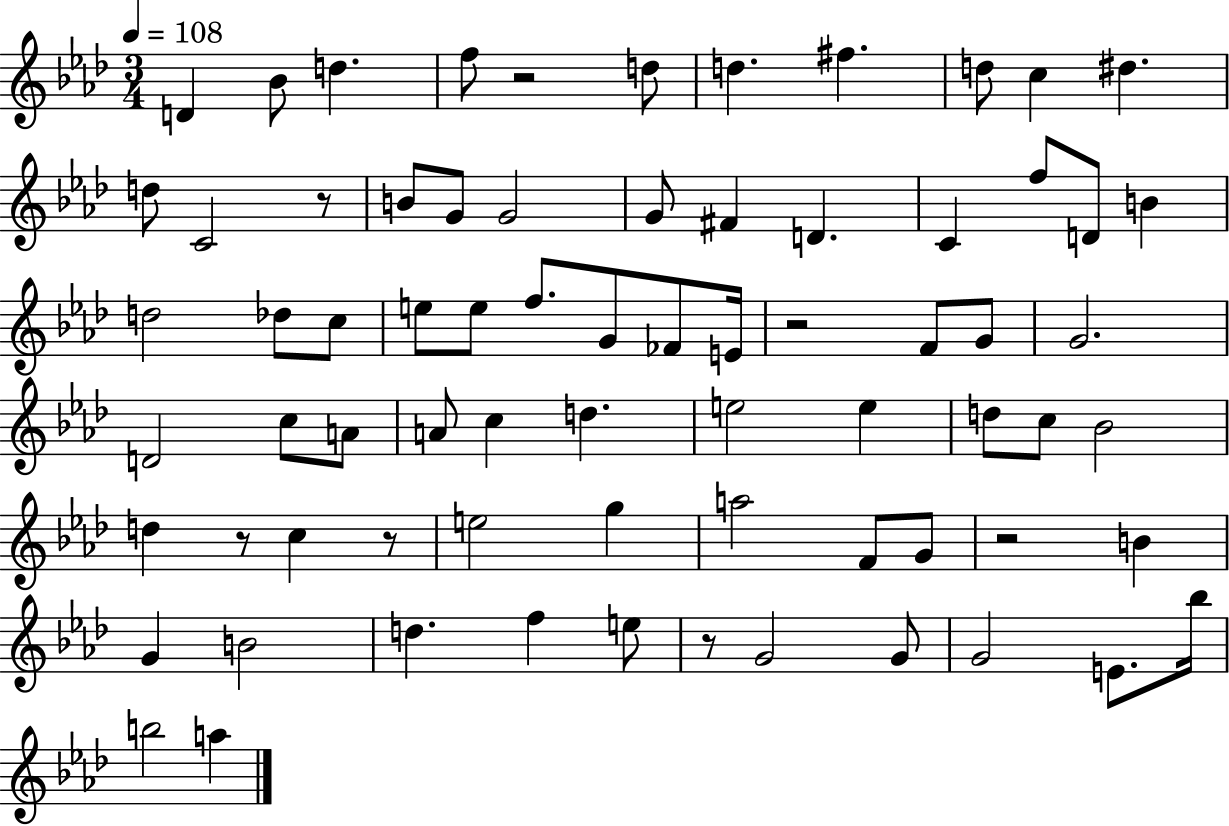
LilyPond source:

{
  \clef treble
  \numericTimeSignature
  \time 3/4
  \key aes \major
  \tempo 4 = 108
  d'4 bes'8 d''4. | f''8 r2 d''8 | d''4. fis''4. | d''8 c''4 dis''4. | \break d''8 c'2 r8 | b'8 g'8 g'2 | g'8 fis'4 d'4. | c'4 f''8 d'8 b'4 | \break d''2 des''8 c''8 | e''8 e''8 f''8. g'8 fes'8 e'16 | r2 f'8 g'8 | g'2. | \break d'2 c''8 a'8 | a'8 c''4 d''4. | e''2 e''4 | d''8 c''8 bes'2 | \break d''4 r8 c''4 r8 | e''2 g''4 | a''2 f'8 g'8 | r2 b'4 | \break g'4 b'2 | d''4. f''4 e''8 | r8 g'2 g'8 | g'2 e'8. bes''16 | \break b''2 a''4 | \bar "|."
}